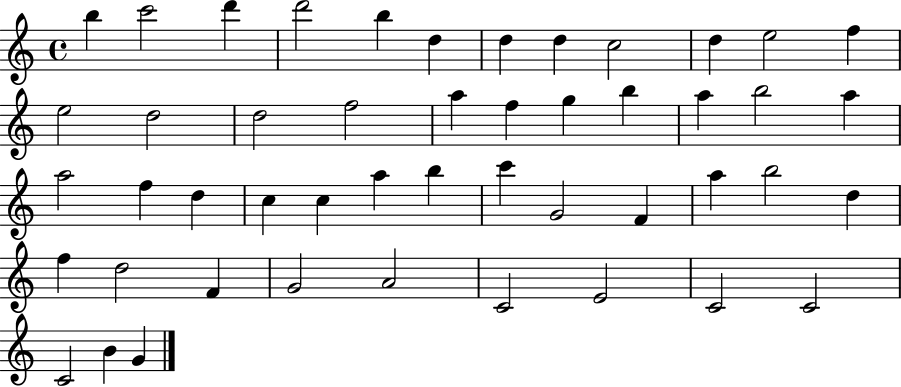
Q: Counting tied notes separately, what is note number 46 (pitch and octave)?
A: C4